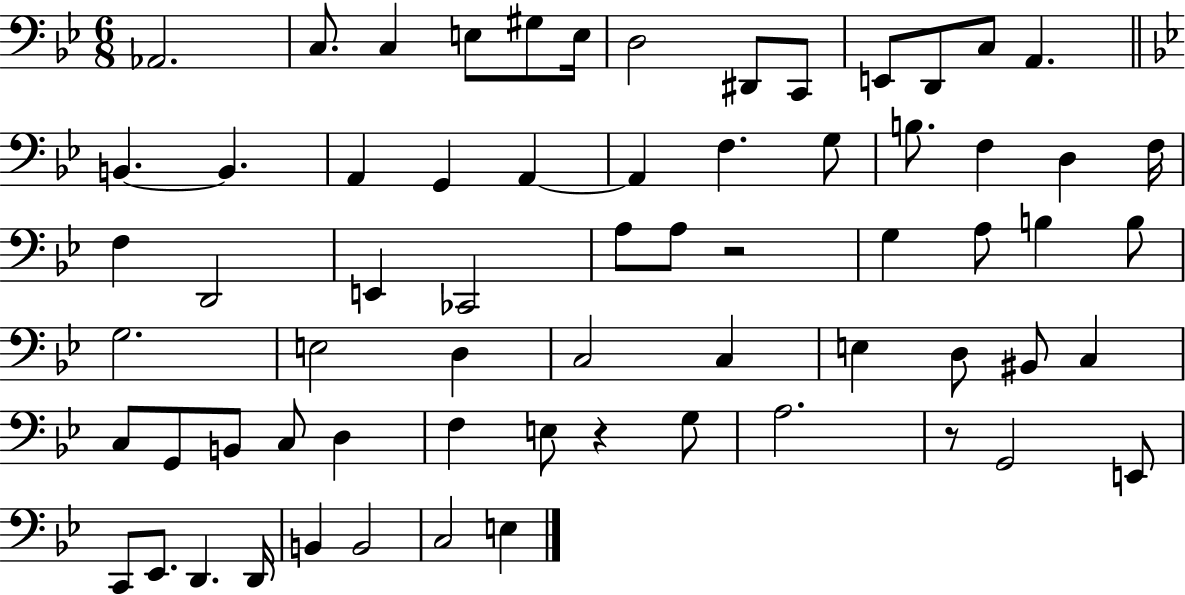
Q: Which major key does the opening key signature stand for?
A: Bb major